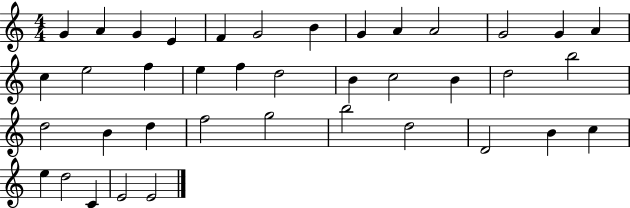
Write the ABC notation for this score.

X:1
T:
M:4/4
L:1/8
K:C
G2 A2 G2 E2 | F2 G4 B2 | G2 A2 A4 | G4 G2 A2 |
c2 e4 f2 | e2 f2 d4 | B2 c4 B2 | d4 b4 |
d4 B2 d2 | f4 g4 | b4 d4 | D4 B2 c2 |
e2 d4 C2 | E4 E4 |]